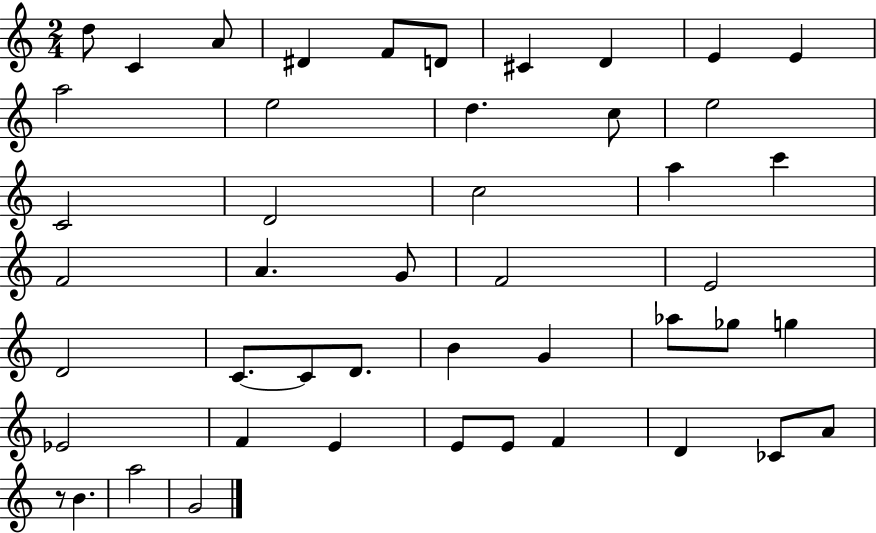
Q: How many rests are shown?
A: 1